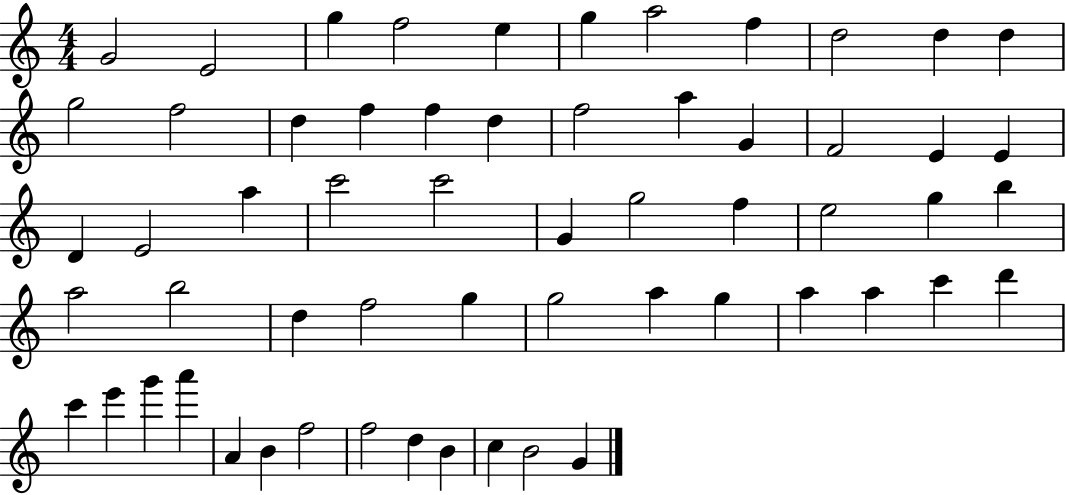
X:1
T:
M:4/4
L:1/8
K:C
G4 E4 | g2 f4 e2 | g2 a4 f2 | d4 d2 d2 |
g4 f4 | d2 f2 f2 d2 | f4 a2 G2 | F4 E2 E2 |
D2 E4 a2 | c'4 c'4 | G2 g4 f2 | e4 g2 b2 |
a4 b4 | d2 f4 g2 | g4 a2 g2 | a2 a2 c'2 d'2 |
c'2 e'2 g'2 a'2 | A2 B2 f4 | f4 d2 B2 | c2 B4 G2 |]